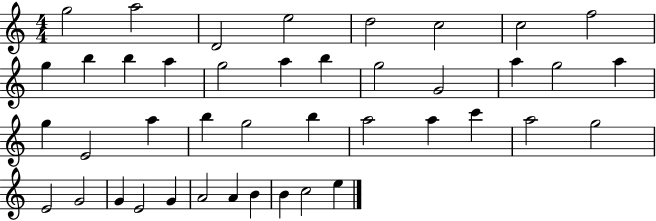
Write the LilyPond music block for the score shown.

{
  \clef treble
  \numericTimeSignature
  \time 4/4
  \key c \major
  g''2 a''2 | d'2 e''2 | d''2 c''2 | c''2 f''2 | \break g''4 b''4 b''4 a''4 | g''2 a''4 b''4 | g''2 g'2 | a''4 g''2 a''4 | \break g''4 e'2 a''4 | b''4 g''2 b''4 | a''2 a''4 c'''4 | a''2 g''2 | \break e'2 g'2 | g'4 e'2 g'4 | a'2 a'4 b'4 | b'4 c''2 e''4 | \break \bar "|."
}